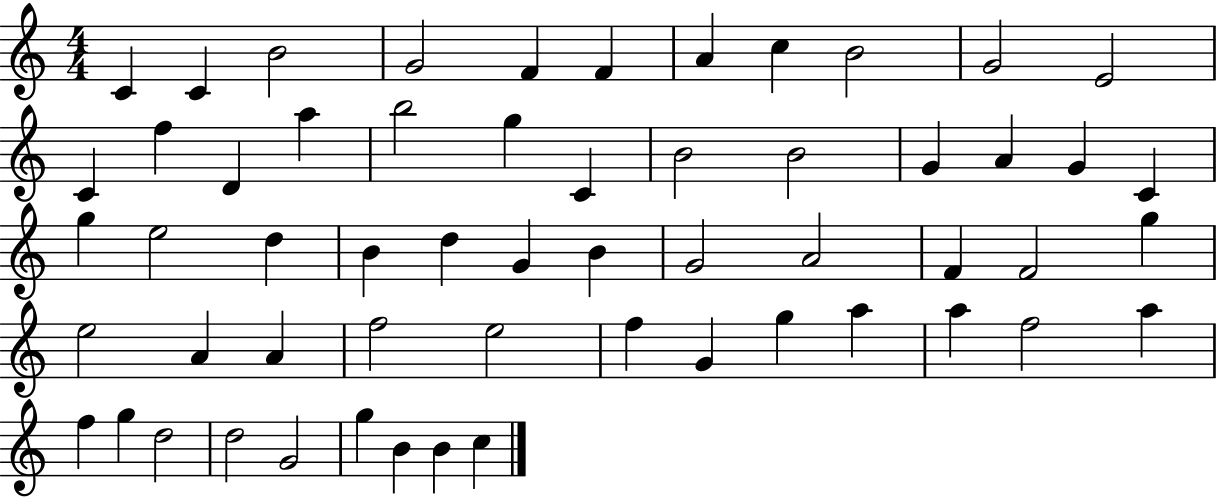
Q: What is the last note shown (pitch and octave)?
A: C5